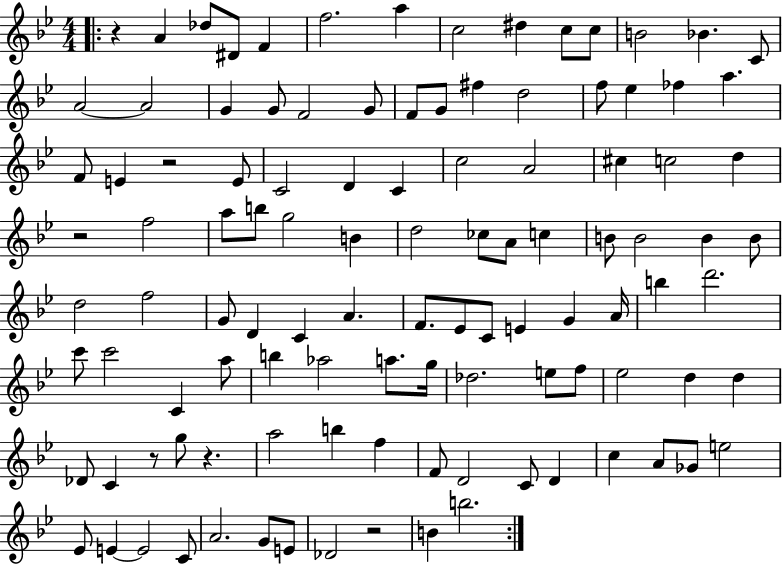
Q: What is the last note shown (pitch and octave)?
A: B5